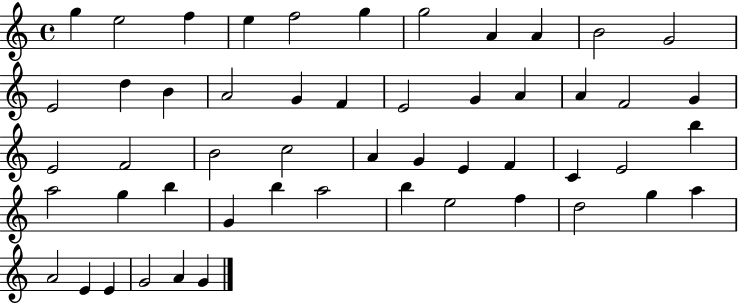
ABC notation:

X:1
T:
M:C
L:1/8
K:C
g2 e4 f2 | e2 f4 g2 | g4 A2 A2 | B4 G4 |
E4 d2 B2 | A4 G2 F2 | E4 G2 A2 | A2 F4 G2 |
E4 F4 | B4 c4 | A2 G2 E2 F2 | C2 E4 b2 |
a4 g2 b2 | G2 b2 a4 | b2 e4 f2 | d4 g2 a2 |
A4 E2 E2 | G4 A2 G2 |]